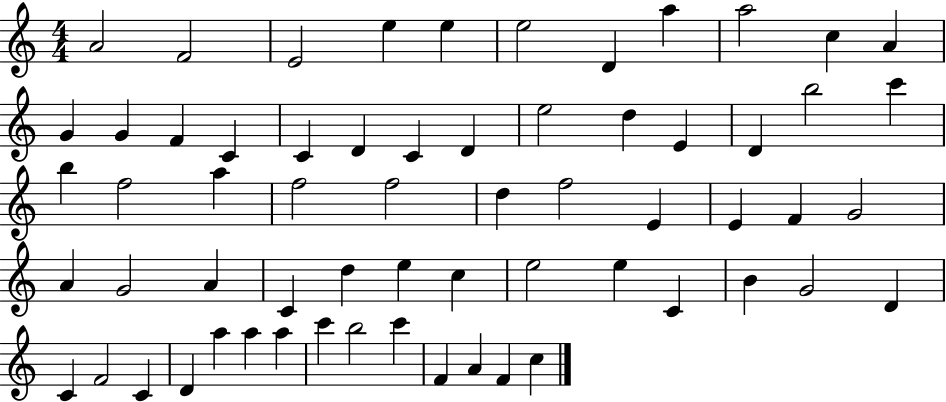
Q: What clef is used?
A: treble